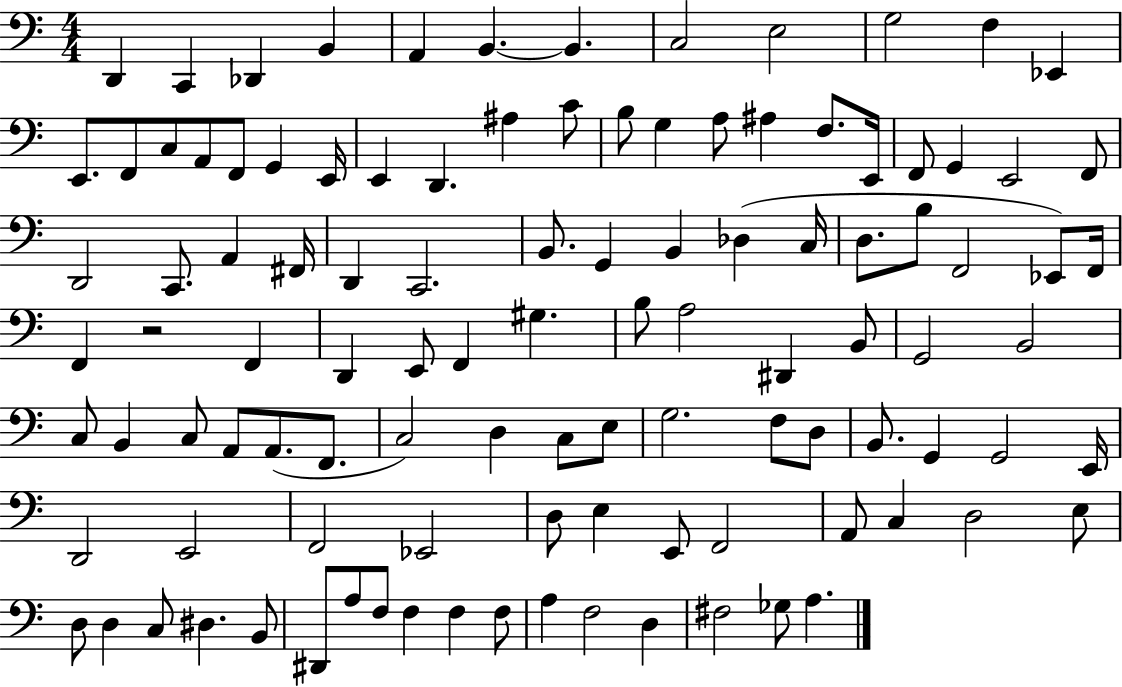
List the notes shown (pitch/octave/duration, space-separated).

D2/q C2/q Db2/q B2/q A2/q B2/q. B2/q. C3/h E3/h G3/h F3/q Eb2/q E2/e. F2/e C3/e A2/e F2/e G2/q E2/s E2/q D2/q. A#3/q C4/e B3/e G3/q A3/e A#3/q F3/e. E2/s F2/e G2/q E2/h F2/e D2/h C2/e. A2/q F#2/s D2/q C2/h. B2/e. G2/q B2/q Db3/q C3/s D3/e. B3/e F2/h Eb2/e F2/s F2/q R/h F2/q D2/q E2/e F2/q G#3/q. B3/e A3/h D#2/q B2/e G2/h B2/h C3/e B2/q C3/e A2/e A2/e. F2/e. C3/h D3/q C3/e E3/e G3/h. F3/e D3/e B2/e. G2/q G2/h E2/s D2/h E2/h F2/h Eb2/h D3/e E3/q E2/e F2/h A2/e C3/q D3/h E3/e D3/e D3/q C3/e D#3/q. B2/e D#2/e A3/e F3/e F3/q F3/q F3/e A3/q F3/h D3/q F#3/h Gb3/e A3/q.